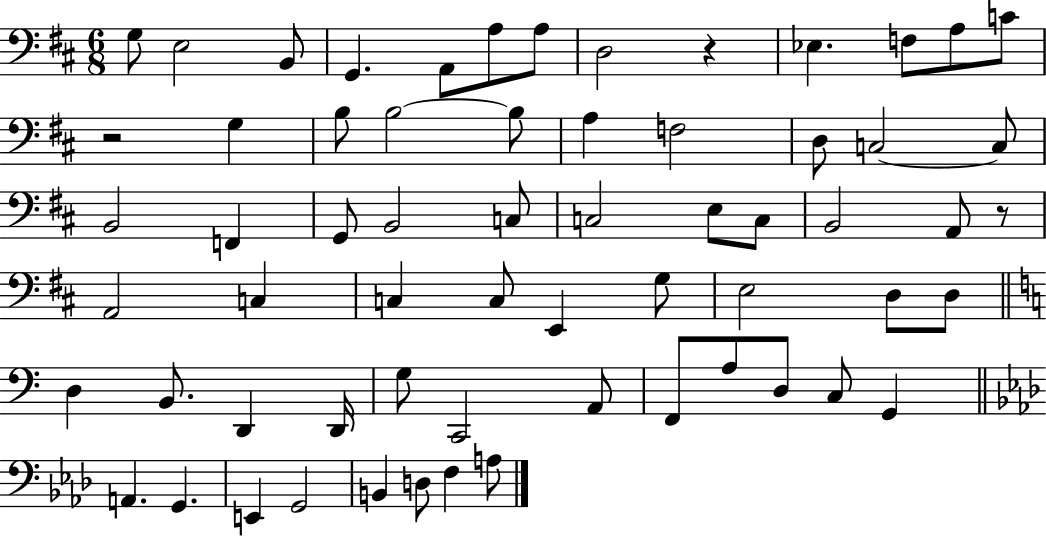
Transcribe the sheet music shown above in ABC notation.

X:1
T:
M:6/8
L:1/8
K:D clef=bass
G, E,4 B,, | G,,3 A,, A, A, | D,4 z2 | _E,3 =F, A, =C |
z4 G,2 | B, B,4- B, | A,2 =F,4 | D, =C,4- =C, |
B,,4 =F,,2 | G,, B,,4 =C, | =C,4 E, =C, | B,,4 A,, z |
A,,4 =C,2 | =C,2 =C, E,,2 G, | E,4 D, D, ||
K:C clef=bass
D,2 B,,3/2 D,,2 D,,/2 | G, C,,4 A,, | F,, A, D, C, G,,2 ||
K:Fm clef=bass
=A,,3 G,,3 | =E,,2 G,,4 | =B,,2 =D, F,2 =A, |]